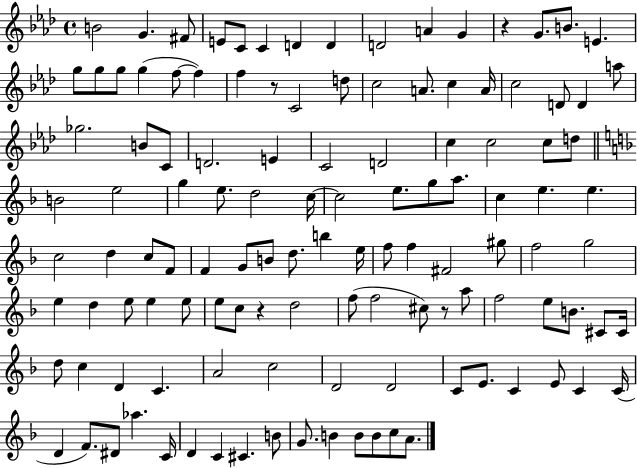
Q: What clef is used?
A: treble